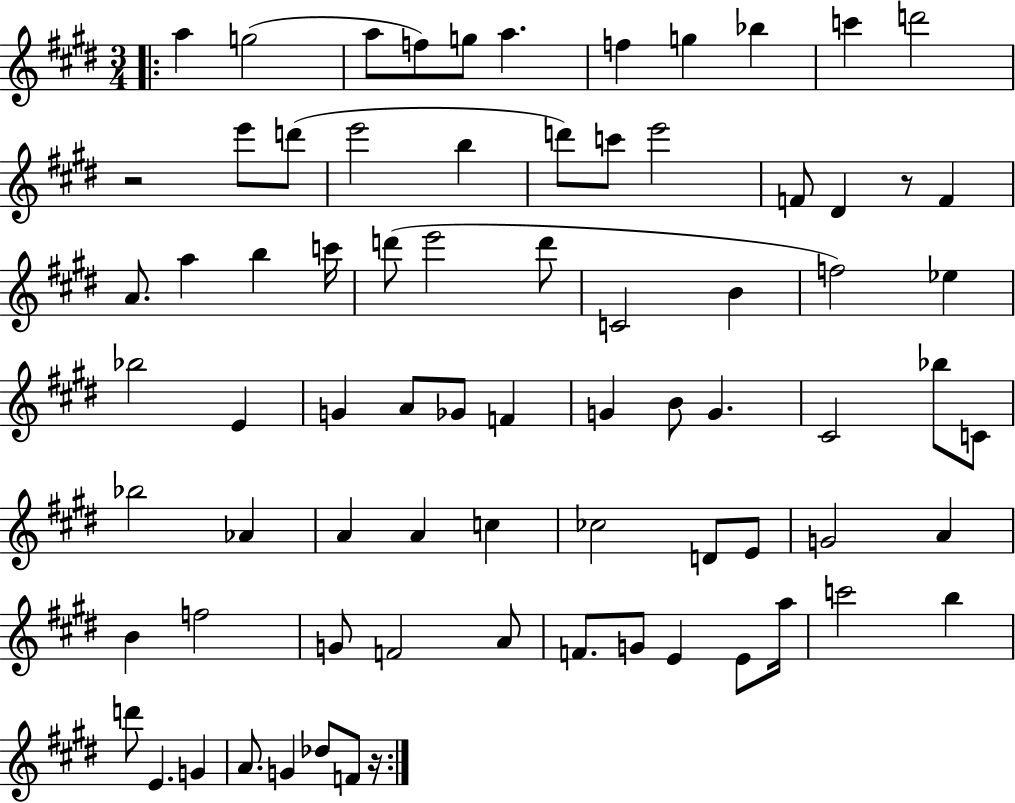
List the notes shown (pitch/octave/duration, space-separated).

A5/q G5/h A5/e F5/e G5/e A5/q. F5/q G5/q Bb5/q C6/q D6/h R/h E6/e D6/e E6/h B5/q D6/e C6/e E6/h F4/e D#4/q R/e F4/q A4/e. A5/q B5/q C6/s D6/e E6/h D6/e C4/h B4/q F5/h Eb5/q Bb5/h E4/q G4/q A4/e Gb4/e F4/q G4/q B4/e G4/q. C#4/h Bb5/e C4/e Bb5/h Ab4/q A4/q A4/q C5/q Cb5/h D4/e E4/e G4/h A4/q B4/q F5/h G4/e F4/h A4/e F4/e. G4/e E4/q E4/e A5/s C6/h B5/q D6/e E4/q. G4/q A4/e. G4/q Db5/e F4/e R/s